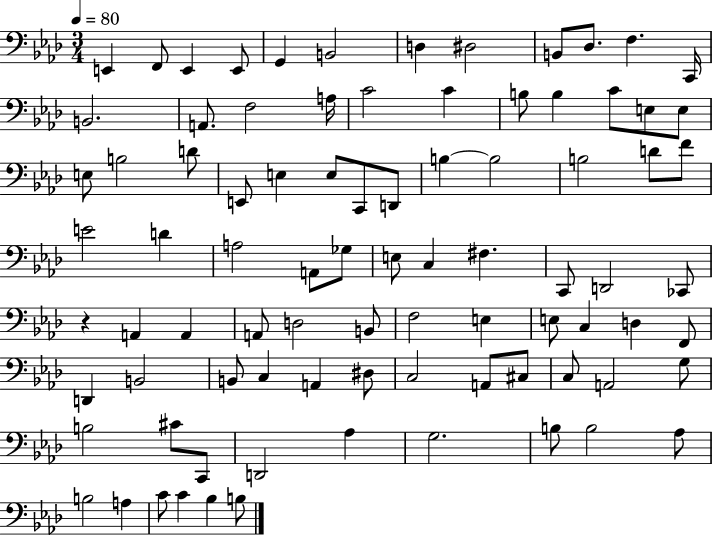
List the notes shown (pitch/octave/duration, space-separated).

E2/q F2/e E2/q E2/e G2/q B2/h D3/q D#3/h B2/e Db3/e. F3/q. C2/s B2/h. A2/e. F3/h A3/s C4/h C4/q B3/e B3/q C4/e E3/e E3/e E3/e B3/h D4/e E2/e E3/q E3/e C2/e D2/e B3/q B3/h B3/h D4/e F4/e E4/h D4/q A3/h A2/e Gb3/e E3/e C3/q F#3/q. C2/e D2/h Cb2/e R/q A2/q A2/q A2/e D3/h B2/e F3/h E3/q E3/e C3/q D3/q F2/e D2/q B2/h B2/e C3/q A2/q D#3/e C3/h A2/e C#3/e C3/e A2/h G3/e B3/h C#4/e C2/e D2/h Ab3/q G3/h. B3/e B3/h Ab3/e B3/h A3/q C4/e C4/q Bb3/q B3/e